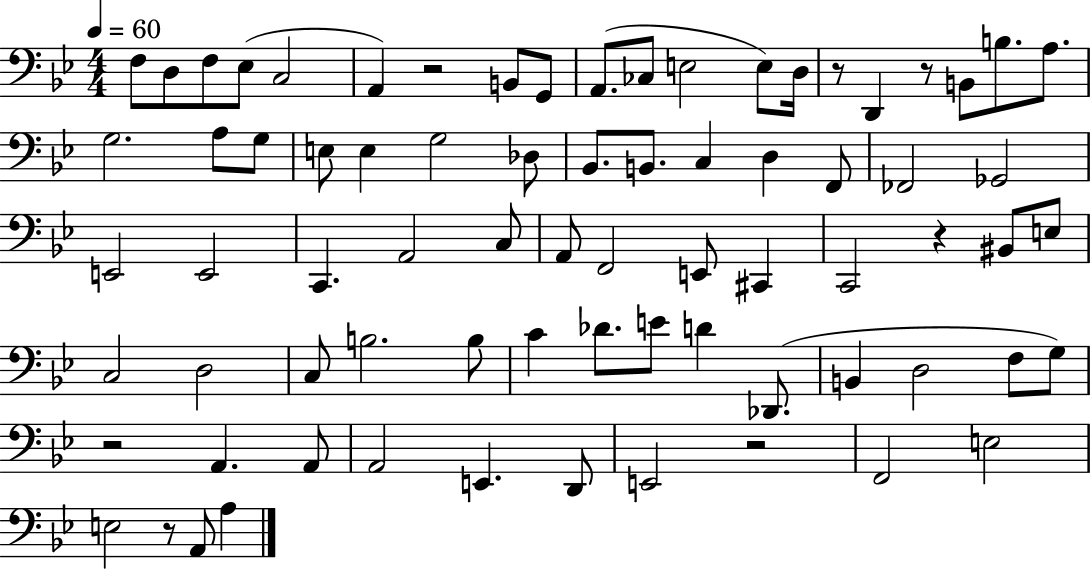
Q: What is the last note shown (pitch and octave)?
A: A3